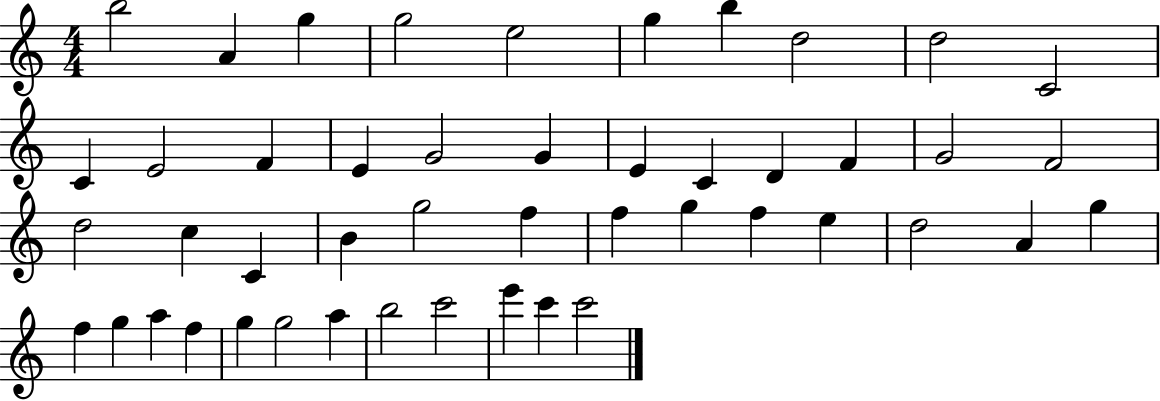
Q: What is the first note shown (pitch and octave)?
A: B5